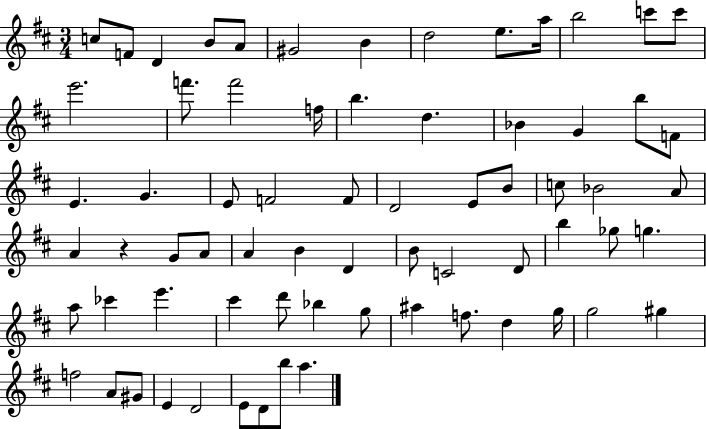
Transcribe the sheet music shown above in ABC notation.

X:1
T:
M:3/4
L:1/8
K:D
=c =F D2 B A | ^G4 B2 | d4 e3/2 a/2 | b4 =c' =c' |
e'6 | =f'3/2 =f'4 =f/2 | b3 d3 | _B2 G2 =b =F |
E3 G3 | E =F4 =F | D4 E B | =c _B4 A |
A2 z2 G A | A2 B2 D2 | B =C4 D | b2 _g =g3 |
a _c'2 e'3 | c'2 d' _b2 g | ^a2 =f3/2 d2 g/2 | g4 ^g2 |
=f4 A ^G | E2 D4 | E D b a3 |]